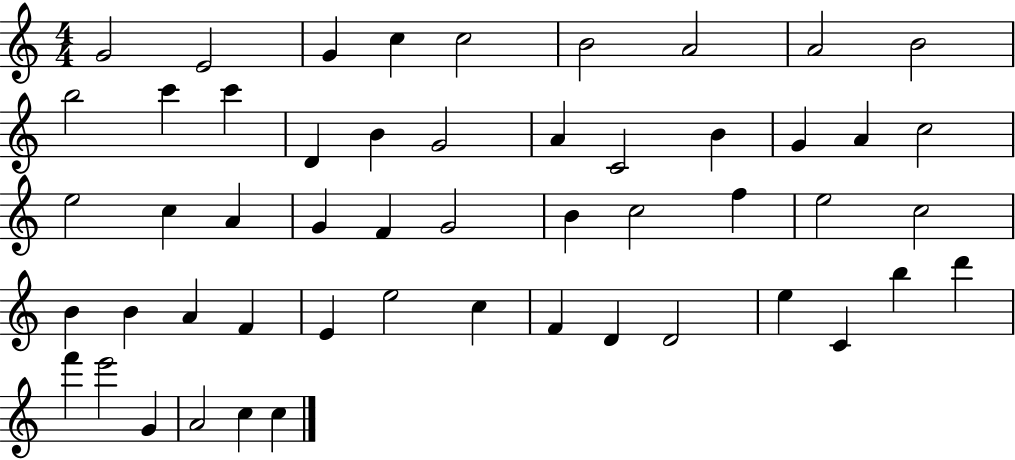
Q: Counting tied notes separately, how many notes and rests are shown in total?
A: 52